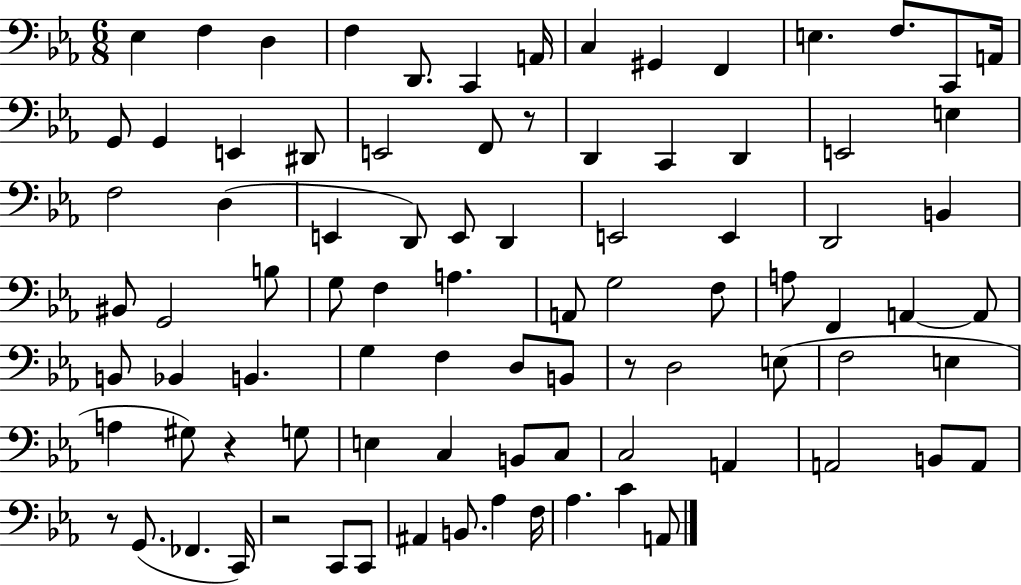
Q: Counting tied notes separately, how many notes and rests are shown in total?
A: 88